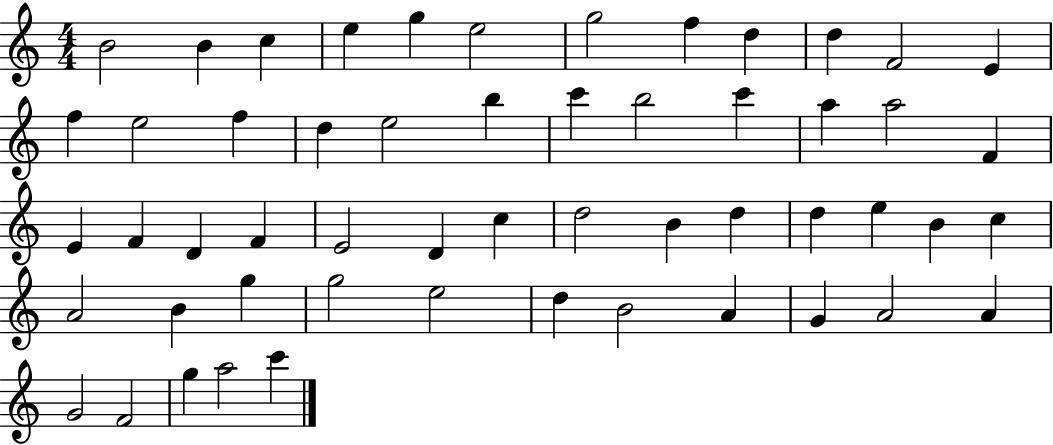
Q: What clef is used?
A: treble